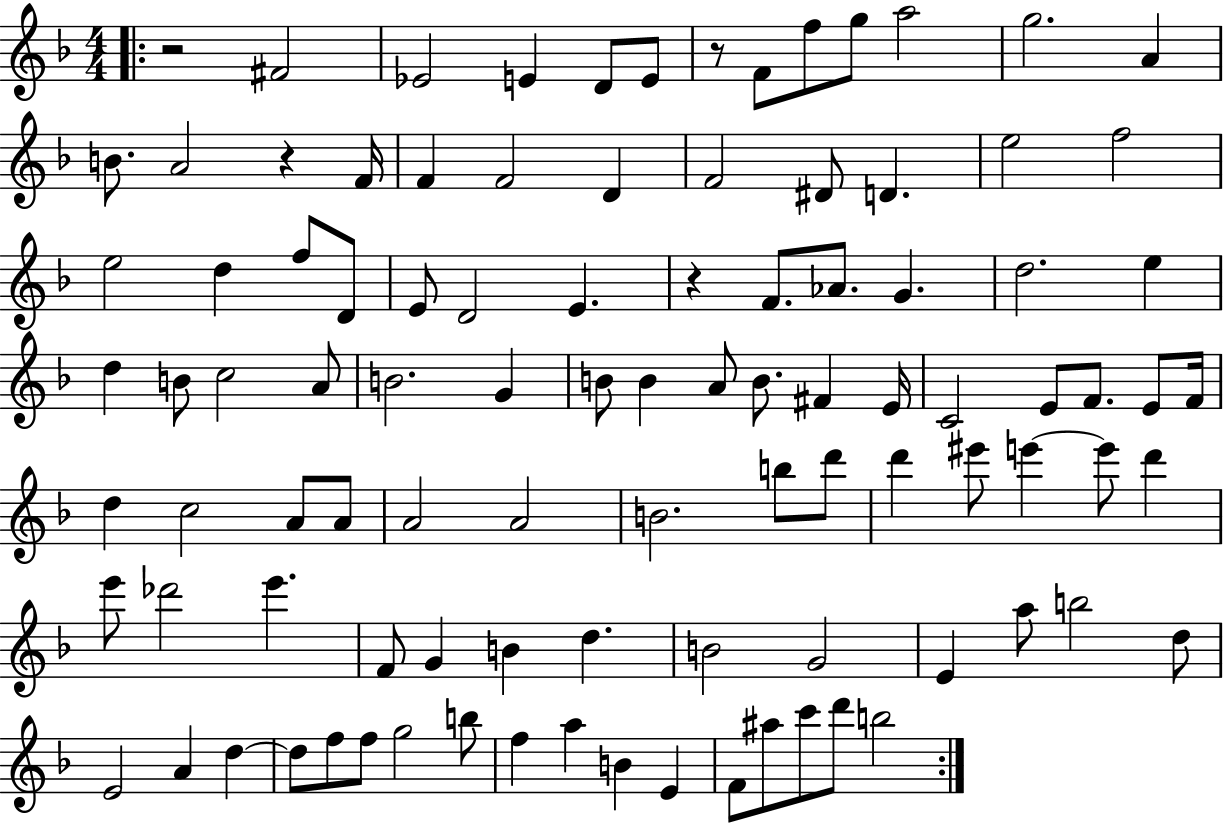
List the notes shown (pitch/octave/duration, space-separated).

R/h F#4/h Eb4/h E4/q D4/e E4/e R/e F4/e F5/e G5/e A5/h G5/h. A4/q B4/e. A4/h R/q F4/s F4/q F4/h D4/q F4/h D#4/e D4/q. E5/h F5/h E5/h D5/q F5/e D4/e E4/e D4/h E4/q. R/q F4/e. Ab4/e. G4/q. D5/h. E5/q D5/q B4/e C5/h A4/e B4/h. G4/q B4/e B4/q A4/e B4/e. F#4/q E4/s C4/h E4/e F4/e. E4/e F4/s D5/q C5/h A4/e A4/e A4/h A4/h B4/h. B5/e D6/e D6/q E#6/e E6/q E6/e D6/q E6/e Db6/h E6/q. F4/e G4/q B4/q D5/q. B4/h G4/h E4/q A5/e B5/h D5/e E4/h A4/q D5/q D5/e F5/e F5/e G5/h B5/e F5/q A5/q B4/q E4/q F4/e A#5/e C6/e D6/e B5/h